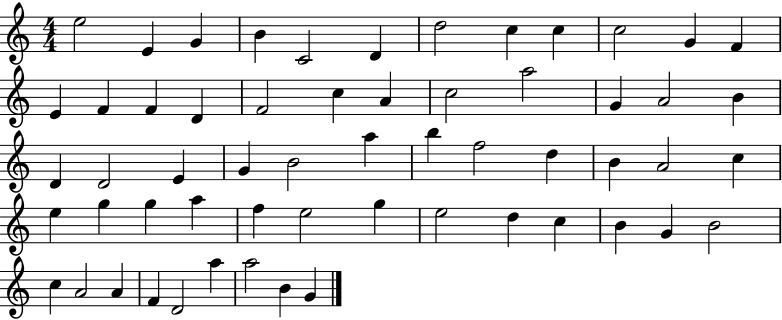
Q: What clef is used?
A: treble